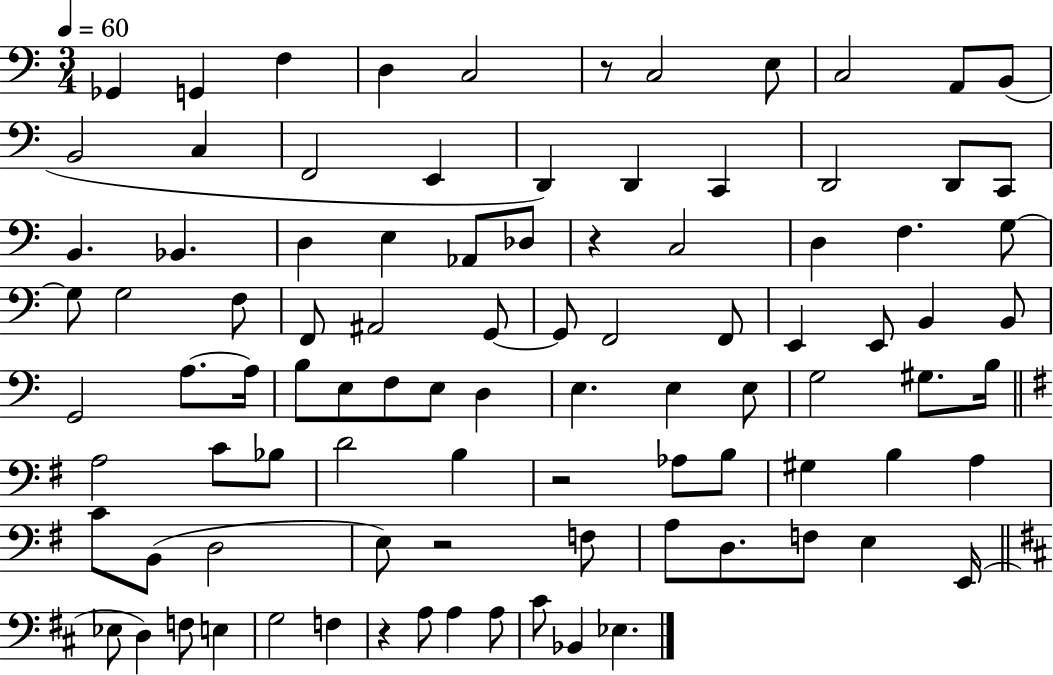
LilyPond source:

{
  \clef bass
  \numericTimeSignature
  \time 3/4
  \key c \major
  \tempo 4 = 60
  ges,4 g,4 f4 | d4 c2 | r8 c2 e8 | c2 a,8 b,8( | \break b,2 c4 | f,2 e,4 | d,4) d,4 c,4 | d,2 d,8 c,8 | \break b,4. bes,4. | d4 e4 aes,8 des8 | r4 c2 | d4 f4. g8~ | \break g8 g2 f8 | f,8 ais,2 g,8~ | g,8 f,2 f,8 | e,4 e,8 b,4 b,8 | \break g,2 a8.~ a16 | b8 e8 f8 e8 d4 | e4. e4 e8 | g2 gis8. b16 | \break \bar "||" \break \key g \major a2 c'8 bes8 | d'2 b4 | r2 aes8 b8 | gis4 b4 a4 | \break c'8 b,8( d2 | e8) r2 f8 | a8 d8. f8 e4 e,16( | \bar "||" \break \key d \major ees8 d4) f8 e4 | g2 f4 | r4 a8 a4 a8 | cis'8 bes,4 ees4. | \break \bar "|."
}